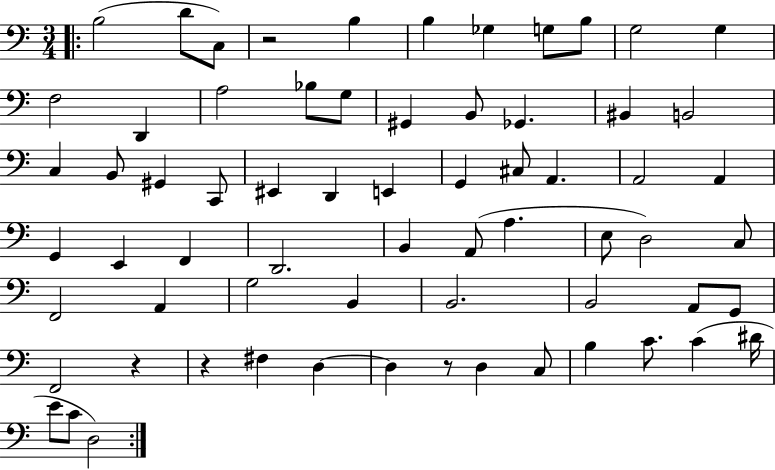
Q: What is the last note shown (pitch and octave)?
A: D3